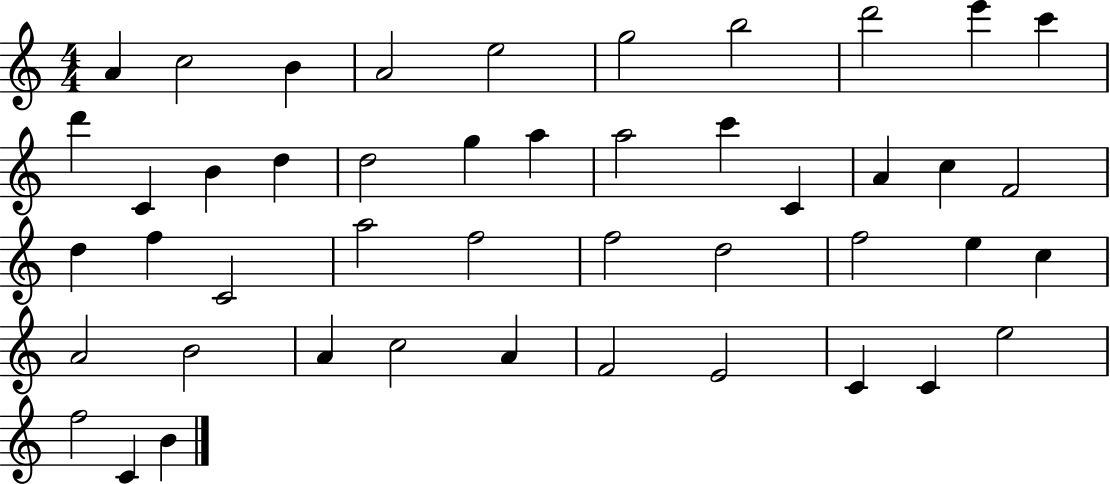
{
  \clef treble
  \numericTimeSignature
  \time 4/4
  \key c \major
  a'4 c''2 b'4 | a'2 e''2 | g''2 b''2 | d'''2 e'''4 c'''4 | \break d'''4 c'4 b'4 d''4 | d''2 g''4 a''4 | a''2 c'''4 c'4 | a'4 c''4 f'2 | \break d''4 f''4 c'2 | a''2 f''2 | f''2 d''2 | f''2 e''4 c''4 | \break a'2 b'2 | a'4 c''2 a'4 | f'2 e'2 | c'4 c'4 e''2 | \break f''2 c'4 b'4 | \bar "|."
}